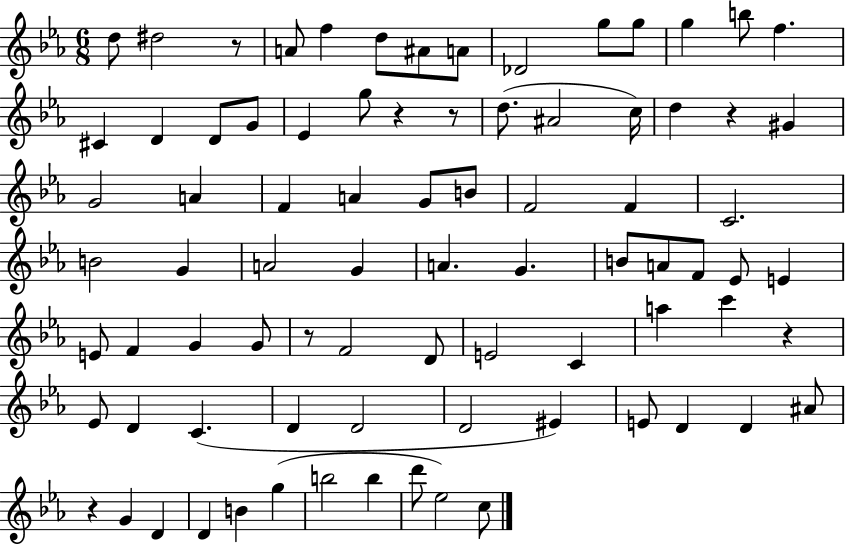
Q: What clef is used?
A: treble